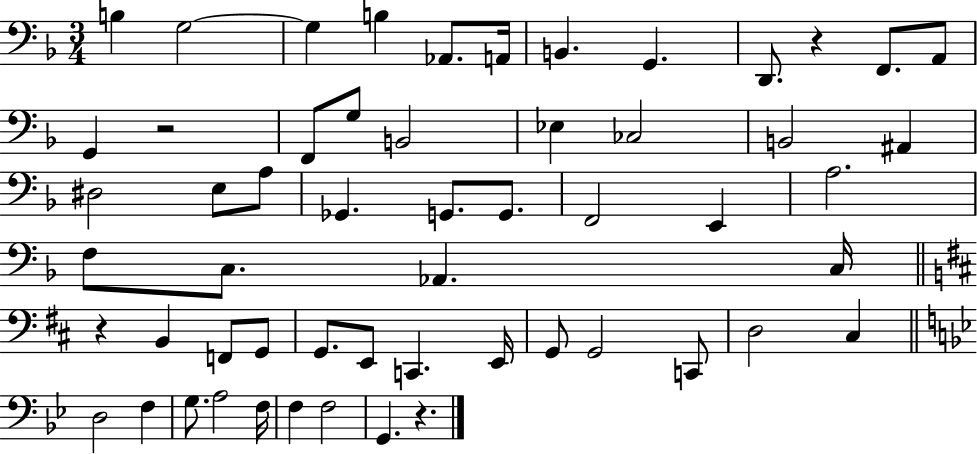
X:1
T:
M:3/4
L:1/8
K:F clef=bass
=B,2 G,4- | G,2 =B,2 _A,,3/2 =A,,/2 | =B,,3 G,,3 | D,,3/2 z2 F,,3/2 A,, |
G,,2 z4 | F,, G, =B,,4 | _E,2 _C,4 | =B,,4 ^A,,2 |
^D,4 E, A, | _G,,3 =G,,3/2 =G,,3/2 | F,,4 E,,2 | A,6 |
F, C,3/2 _A,,3 C,/2 ||
K:Bm clef=bass
z2 B,,2 =F,, G,, | G,,3/2 E,, =C,,3 E,,/2 | G,, G,,4 =C,, | D,4 C,2 ||
K:Gm clef=bass
D,4 F,2 | G,3/2 A,4 F,/2 | F,2 F,4 | G,,3 z3 |]